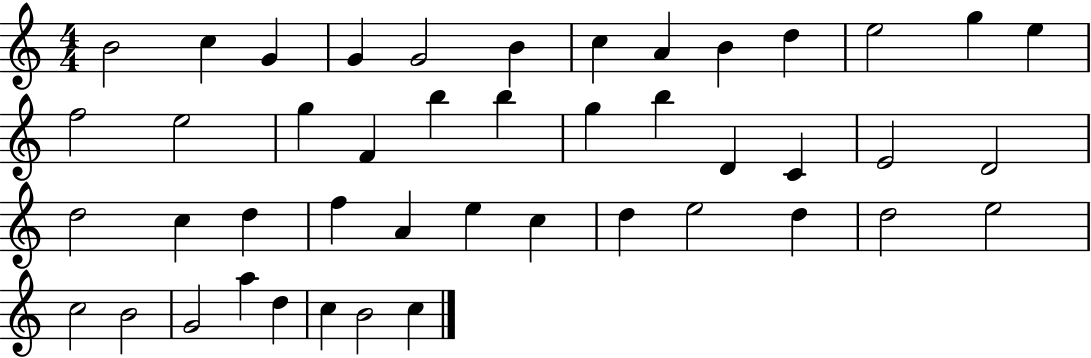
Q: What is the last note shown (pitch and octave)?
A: C5